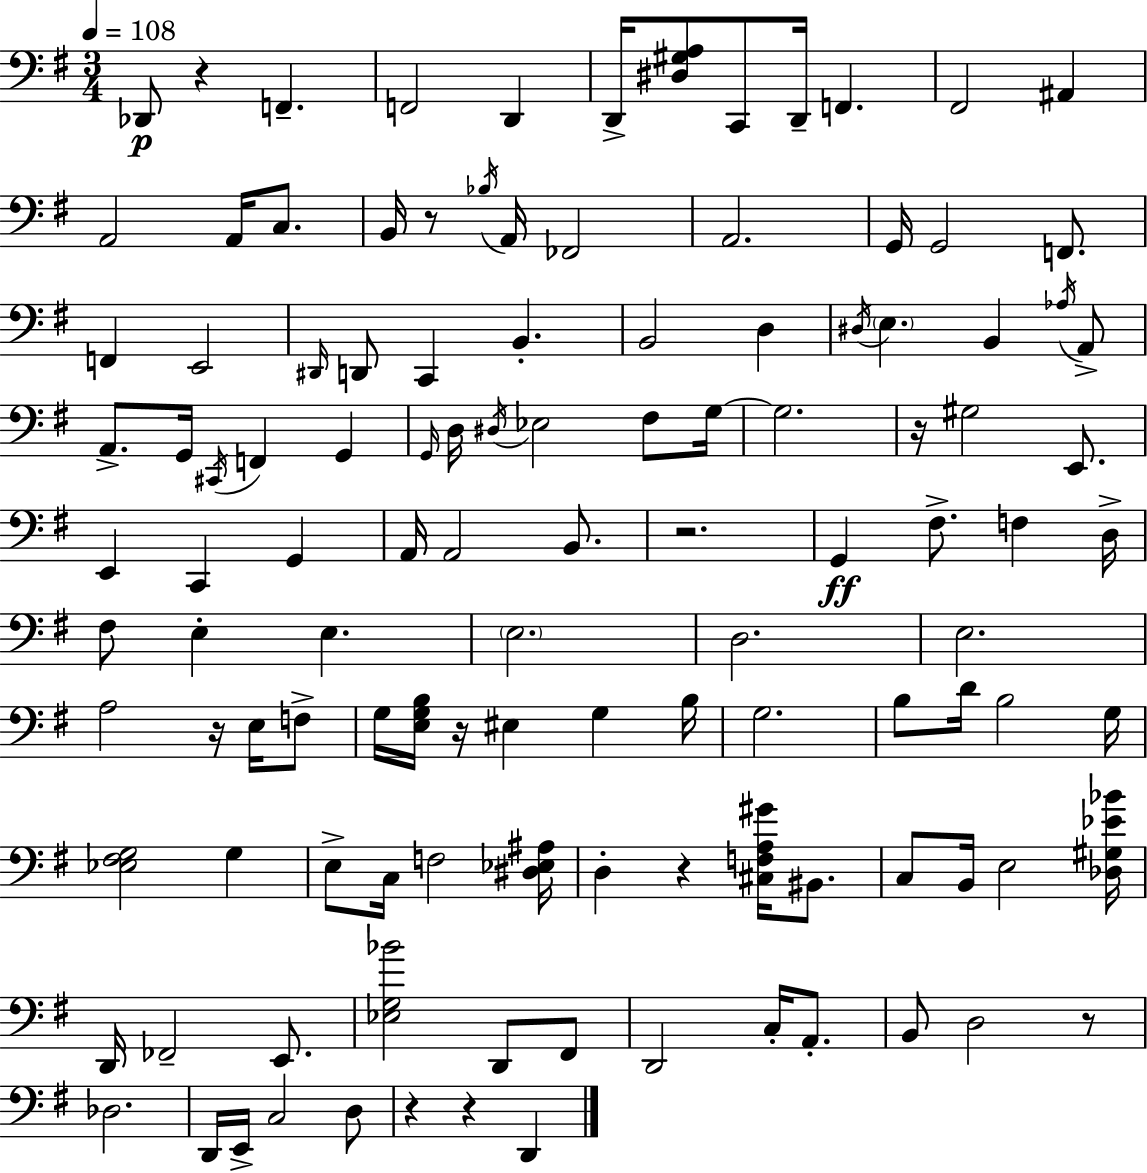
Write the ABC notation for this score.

X:1
T:
M:3/4
L:1/8
Q:1/4=108
K:G clef=bass
!p!_D,, z2 !tenuto!=F,,3 | =F,,4 D,,2 | !accent!D,,/2 [^D,^G,A,] C,, !tenuto!=D,,/2 =F,,3 | F,,4 ^A,,2 |
A,,4 A,,/2 C,3/2 | B,,/2 z {/_B,/2} A,,/2 _F,,4 | A,,6 | G,,/2 G,,4 =F,,3/2 |
=F,,2 E,,4 | {^D,,/2} =D,, C,,2 .B,,3 | B,,4 D,2 | {/^D,/2} E,3 B,,2 {/_A,/2} !accent!=A,, |
!accent!A,,3/2 G,,/2 {/^C,,/2} =F,,2 G,,2 | {G,,/2} D,/2 {/^D,/2} _E,4 F, G,/2- | G,6 | z/2 ^G,4 E,,3/2 |
E,,2 C,,2 G,,2 | A,,/2 A,,4 B,,3/2 | z6 | !ff!G,,2 !accent!F,3/2 =F,2 !accent!D,/2 |
F, .E,2 E,3 | E,6 | D,6 | E,6 |
A,4 z/2 E,/2 !accent!=F, | G,/2 [E,G,B,]/2 z/2 ^E,2 G,2 B,/2 | G,6 | B, D/2 B,4 G,/2 |
[_E,F,G,]4 G,2 | !accent!E, C,/2 =F,4 [^D,_E,^A,]/2 | .D,2 z2 [^C,=F,A,^G]/2 ^B,,3/2 | C, B,,/2 E,4 [_D,^G,_E_B]/2 |
D,,/2 !tenuto!_F,,4 E,,3/2 | [_E,G,_B]4 D,, F,, | D,,4 .C,/2 .A,,3/2 | B,, D,4 z |
_D,6 | D,,/2 !accent!E,,/2 C,4 D, | z2 z2 D,,2 |]